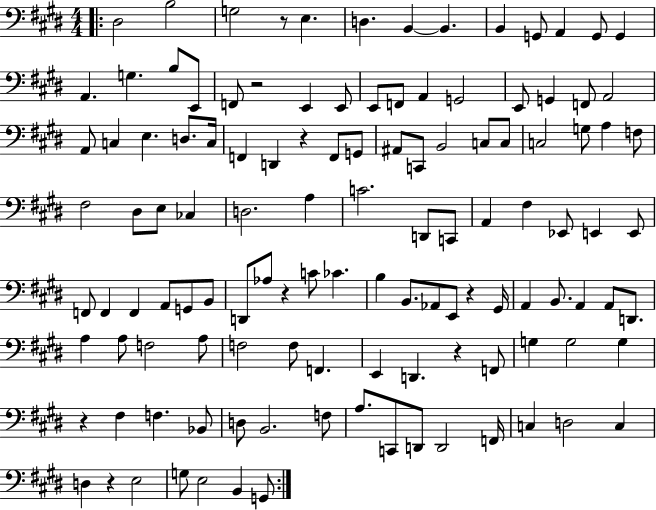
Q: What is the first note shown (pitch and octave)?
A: D#3